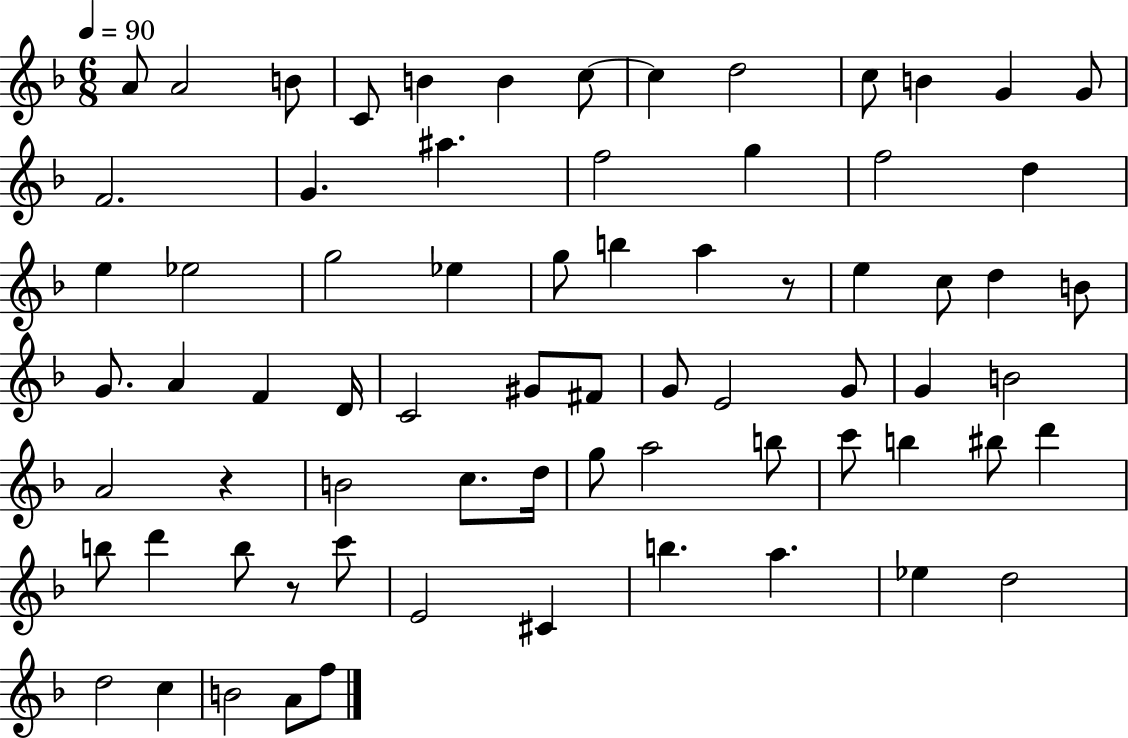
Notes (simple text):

A4/e A4/h B4/e C4/e B4/q B4/q C5/e C5/q D5/h C5/e B4/q G4/q G4/e F4/h. G4/q. A#5/q. F5/h G5/q F5/h D5/q E5/q Eb5/h G5/h Eb5/q G5/e B5/q A5/q R/e E5/q C5/e D5/q B4/e G4/e. A4/q F4/q D4/s C4/h G#4/e F#4/e G4/e E4/h G4/e G4/q B4/h A4/h R/q B4/h C5/e. D5/s G5/e A5/h B5/e C6/e B5/q B#5/e D6/q B5/e D6/q B5/e R/e C6/e E4/h C#4/q B5/q. A5/q. Eb5/q D5/h D5/h C5/q B4/h A4/e F5/e